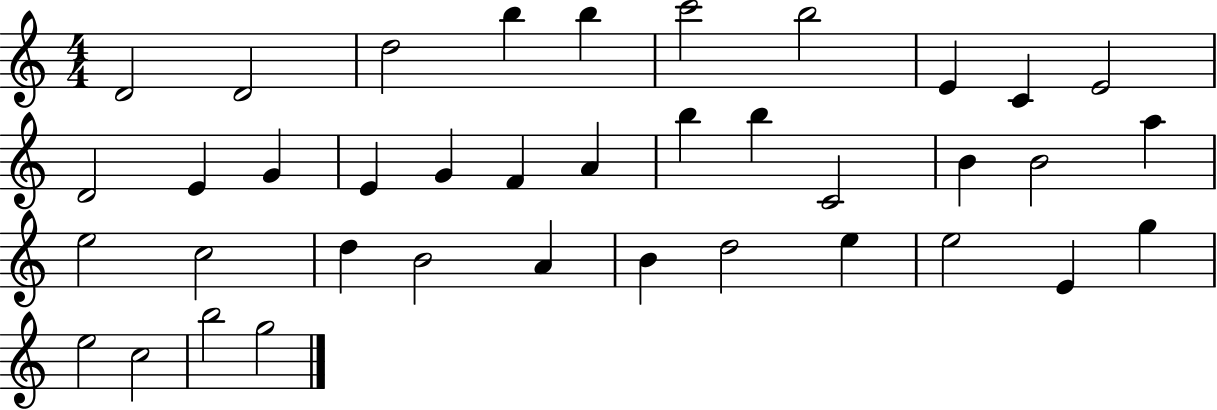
D4/h D4/h D5/h B5/q B5/q C6/h B5/h E4/q C4/q E4/h D4/h E4/q G4/q E4/q G4/q F4/q A4/q B5/q B5/q C4/h B4/q B4/h A5/q E5/h C5/h D5/q B4/h A4/q B4/q D5/h E5/q E5/h E4/q G5/q E5/h C5/h B5/h G5/h